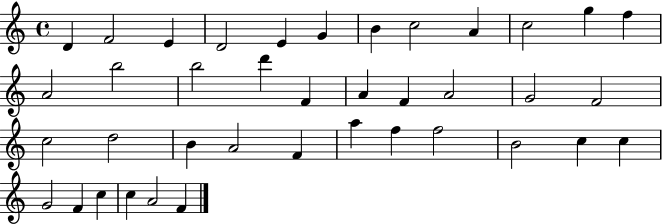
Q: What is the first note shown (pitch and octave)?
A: D4